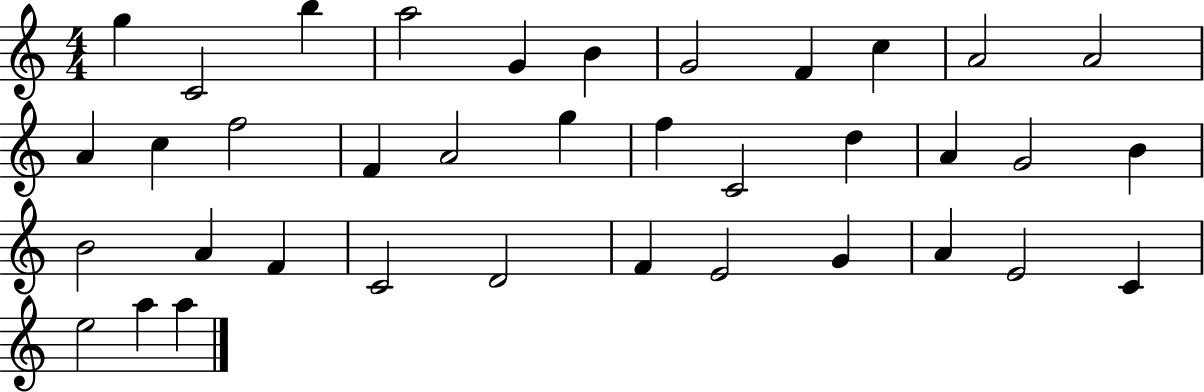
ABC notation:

X:1
T:
M:4/4
L:1/8
K:C
g2 C4 b2 | a4 G2 B2 | G4 F2 c2 | A4 A4 |
A2 c2 f4 | F2 A4 g2 | f2 C4 d2 | A2 G4 B2 |
B4 A2 F2 | C4 D4 | F2 E4 G2 | A2 E4 C2 |
e4 a2 a2 |]